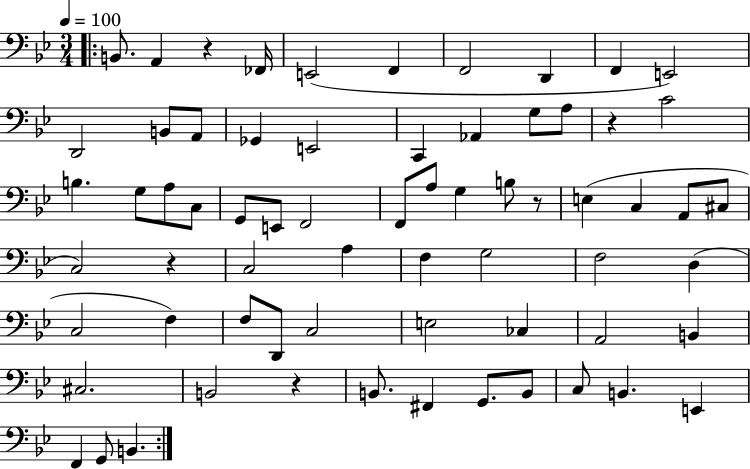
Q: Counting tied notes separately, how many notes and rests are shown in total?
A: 67